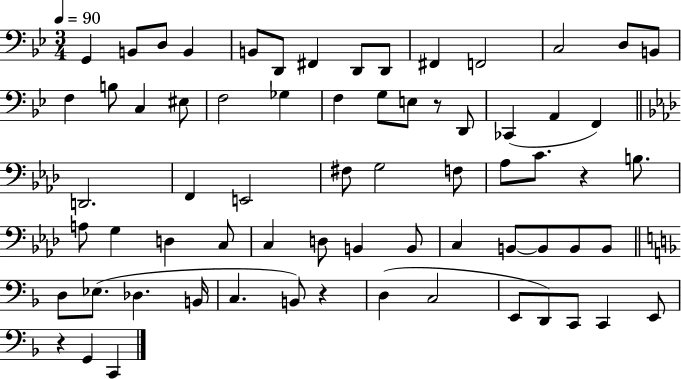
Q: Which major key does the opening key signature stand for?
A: Bb major